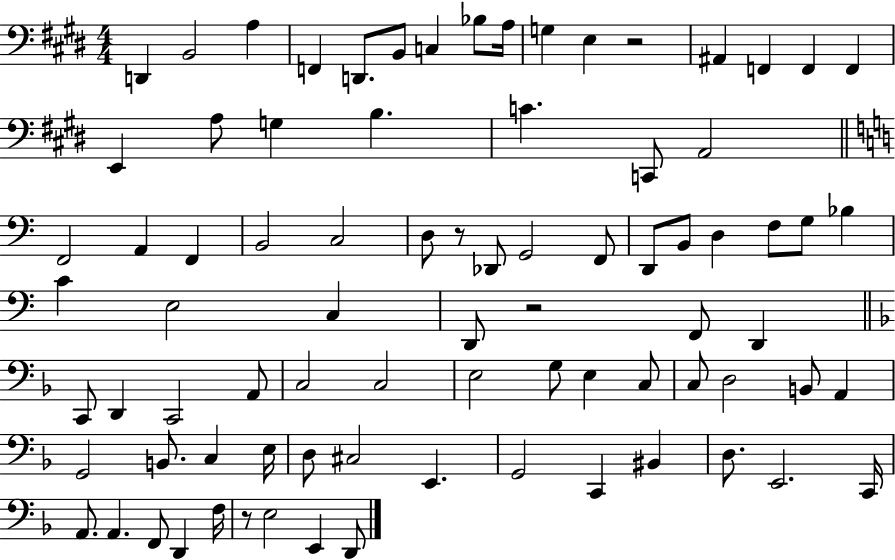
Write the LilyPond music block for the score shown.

{
  \clef bass
  \numericTimeSignature
  \time 4/4
  \key e \major
  d,4 b,2 a4 | f,4 d,8. b,8 c4 bes8 a16 | g4 e4 r2 | ais,4 f,4 f,4 f,4 | \break e,4 a8 g4 b4. | c'4. c,8 a,2 | \bar "||" \break \key c \major f,2 a,4 f,4 | b,2 c2 | d8 r8 des,8 g,2 f,8 | d,8 b,8 d4 f8 g8 bes4 | \break c'4 e2 c4 | d,8 r2 f,8 d,4 | \bar "||" \break \key f \major c,8 d,4 c,2 a,8 | c2 c2 | e2 g8 e4 c8 | c8 d2 b,8 a,4 | \break g,2 b,8. c4 e16 | d8 cis2 e,4. | g,2 c,4 bis,4 | d8. e,2. c,16 | \break a,8. a,4. f,8 d,4 f16 | r8 e2 e,4 d,8 | \bar "|."
}